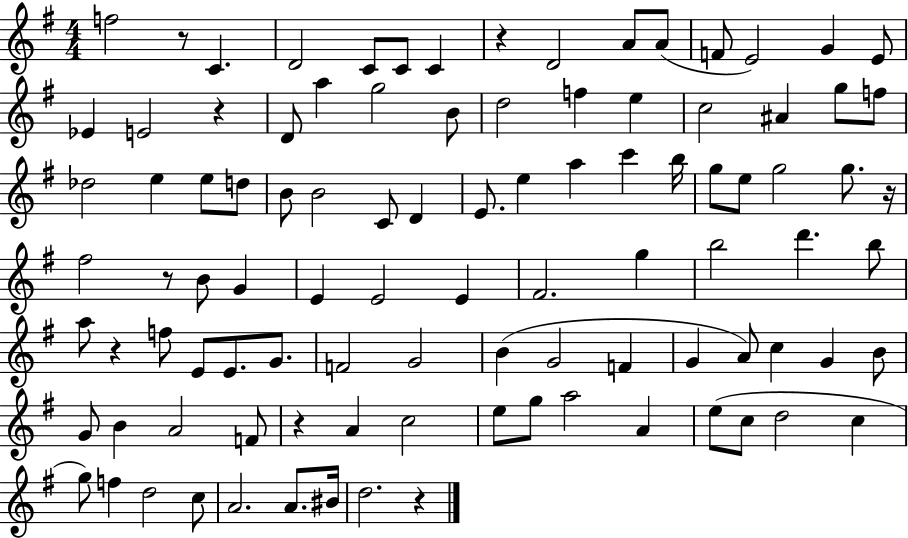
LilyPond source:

{
  \clef treble
  \numericTimeSignature
  \time 4/4
  \key g \major
  f''2 r8 c'4. | d'2 c'8 c'8 c'4 | r4 d'2 a'8 a'8( | f'8 e'2) g'4 e'8 | \break ees'4 e'2 r4 | d'8 a''4 g''2 b'8 | d''2 f''4 e''4 | c''2 ais'4 g''8 f''8 | \break des''2 e''4 e''8 d''8 | b'8 b'2 c'8 d'4 | e'8. e''4 a''4 c'''4 b''16 | g''8 e''8 g''2 g''8. r16 | \break fis''2 r8 b'8 g'4 | e'4 e'2 e'4 | fis'2. g''4 | b''2 d'''4. b''8 | \break a''8 r4 f''8 e'8 e'8. g'8. | f'2 g'2 | b'4( g'2 f'4 | g'4 a'8) c''4 g'4 b'8 | \break g'8 b'4 a'2 f'8 | r4 a'4 c''2 | e''8 g''8 a''2 a'4 | e''8( c''8 d''2 c''4 | \break g''8) f''4 d''2 c''8 | a'2. a'8. bis'16 | d''2. r4 | \bar "|."
}